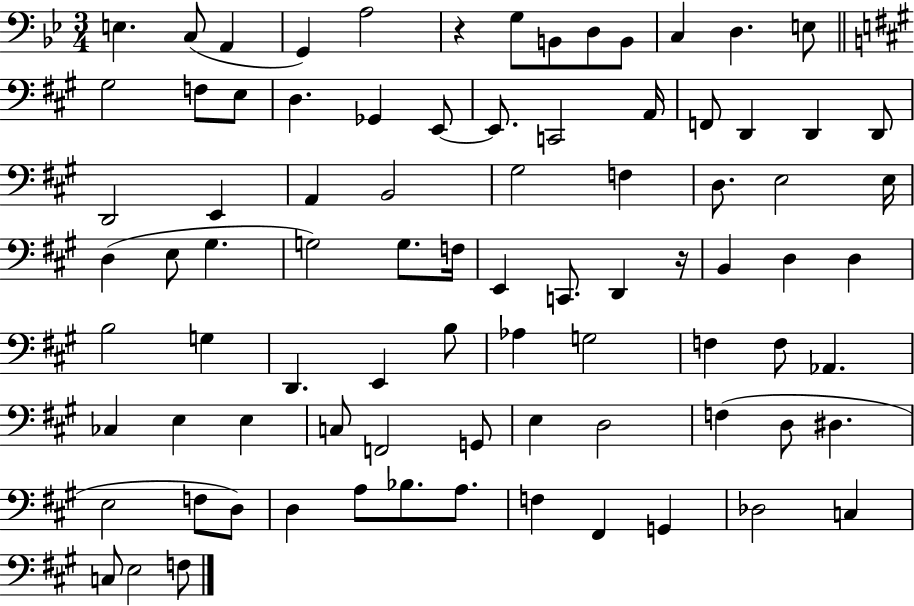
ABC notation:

X:1
T:
M:3/4
L:1/8
K:Bb clef=bass
=E,3 (C, A,,2 | G,,2) A,4 | z2 G, =B,, D, =B,, | C,2 D,3 =E, ||
K:A clef=bass
G,4 =F, E, | D,3 _G,,2 E,,- | E,,3/2 =C,,4 A,,/2 | =F,, D,,2 D,,2 D,, |
D,,4 E,,2 | A,,2 B,,4 | G,4 =F,2 | D,3/2 E,4 E,/2 |
(D,2 E, G,3 | =G,4) =G,3/2 =F,/2 | E,,2 =C,,3/2 D,,2 z/2 | B,,2 D,2 D,2 |
B,4 =G,2 | D,,3 E,,2 B, | _A,2 =G,4 | =F,2 =F, _A,,3 |
_C,2 E,2 E,2 | =C, =F,,4 =G,, | E,2 D,4 | (=F,2 D, ^D,3 |
E,4 =F, D,) | D,2 A, _B,3/2 A,3/2 | =F,2 ^F,,2 =G,,2 | _D,4 =C,2 |
=C, E,4 =F, |]